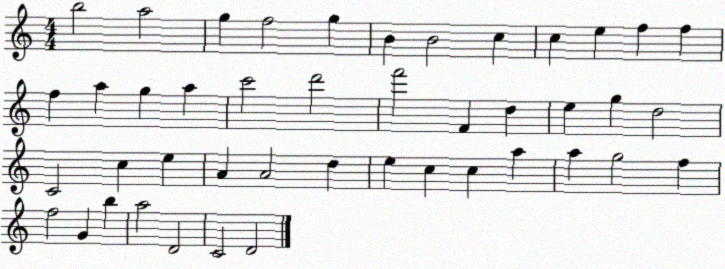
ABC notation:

X:1
T:
M:4/4
L:1/8
K:C
b4 a4 | g2 f4 g2 | B2 B4 c2 | c2 e2 f2 f2 |
f2 a2 g2 a2 | c'4 d'4 | f'4 F2 d2 | e2 g2 d4 |
C4 c2 e2 | A2 A4 d2 | e2 c2 c2 a2 | a2 g4 f2 |
f4 G2 b2 | a4 D4 | C4 D4 |]